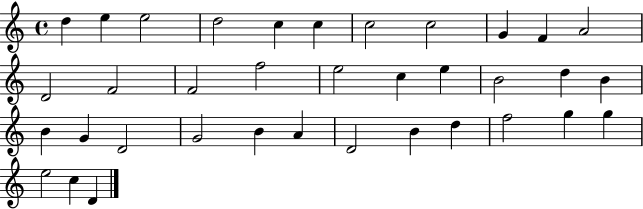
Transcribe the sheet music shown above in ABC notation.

X:1
T:
M:C
L:1/8
K:C
d2 e2 e4 | d4 c2 c2 | c4 c4 | G2 F2 A4 |
D4 F4 | F4 f4 | e4 c2 e2 | B4 d2 B2 |
B2 G2 D4 | G4 B2 A2 | D4 B2 d2 | f4 g2 g2 |
e4 c2 D2 |]